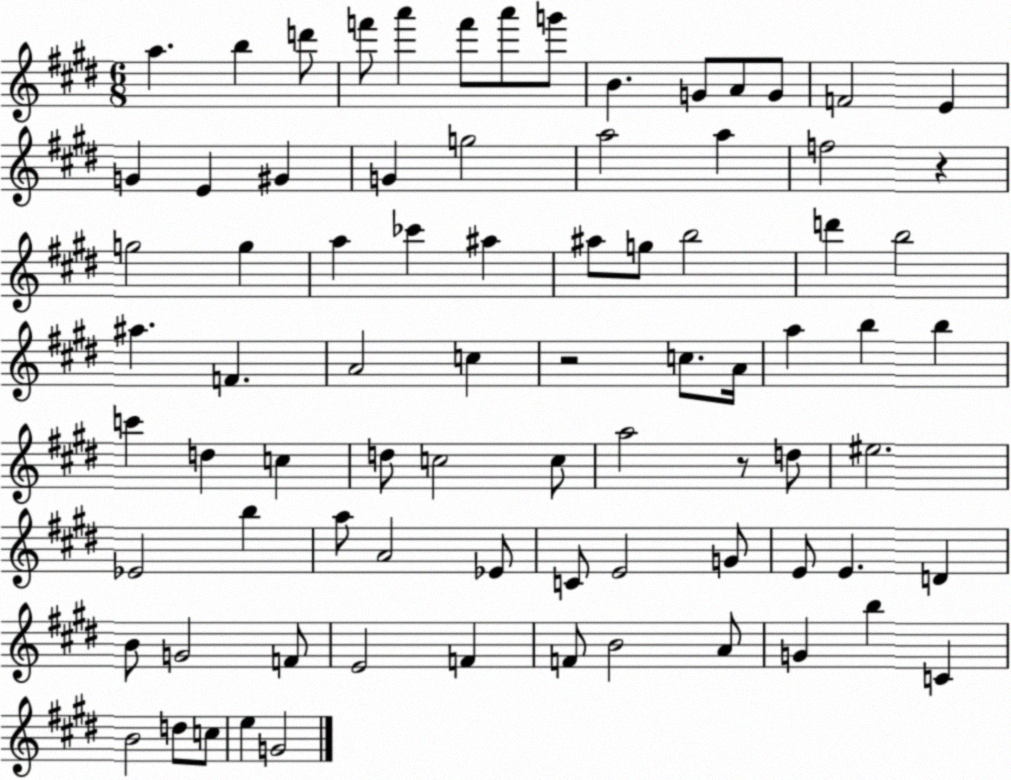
X:1
T:
M:6/8
L:1/8
K:E
a3 b2 =d' | =f' a'2 =f' a' =g' | B3 =G A =G | =F4 E2 |
=G2 E2 ^G2 | =G2 =g4 | a4 a2 | =f4 z2 |
=g4 =g2 | a2 _c'2 ^a2 | ^a =g b4 | =d'2 b4 |
^a3 =F3 | A4 =c2 | z4 =c3/2 A/2 | a2 b2 b2 |
=c'2 =d2 =c2 | =d =c4 =c | a4 z =d | ^e6 |
_E4 b2 | a A4 _E | =C E4 =G | E E3 =D2 |
B =G4 =F | E4 =F2 | =F B4 A | =G2 b2 =C2 |
B4 =d =c | e2 =G4 |]